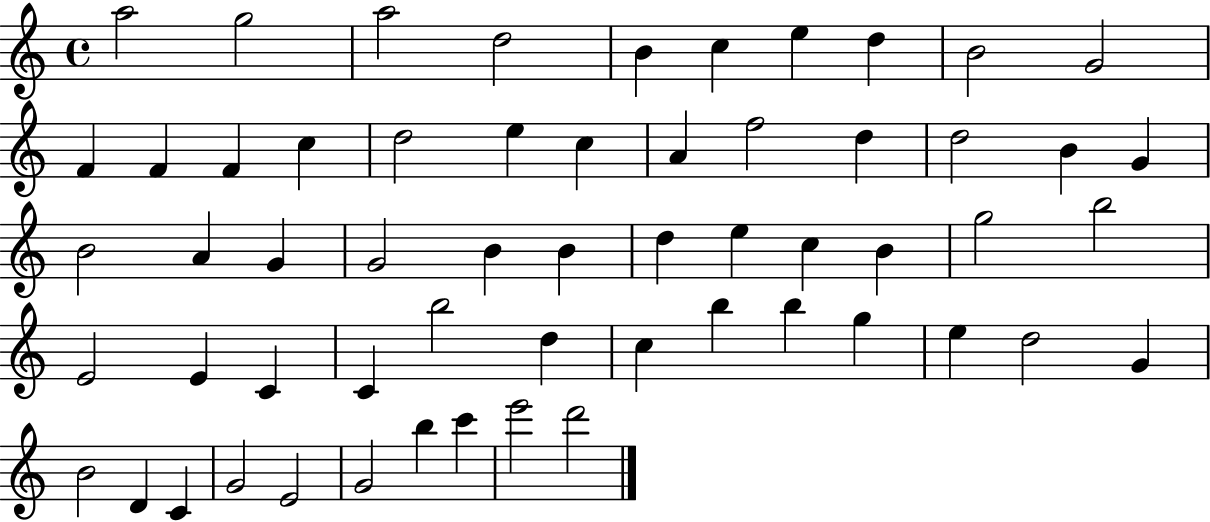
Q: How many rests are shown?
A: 0